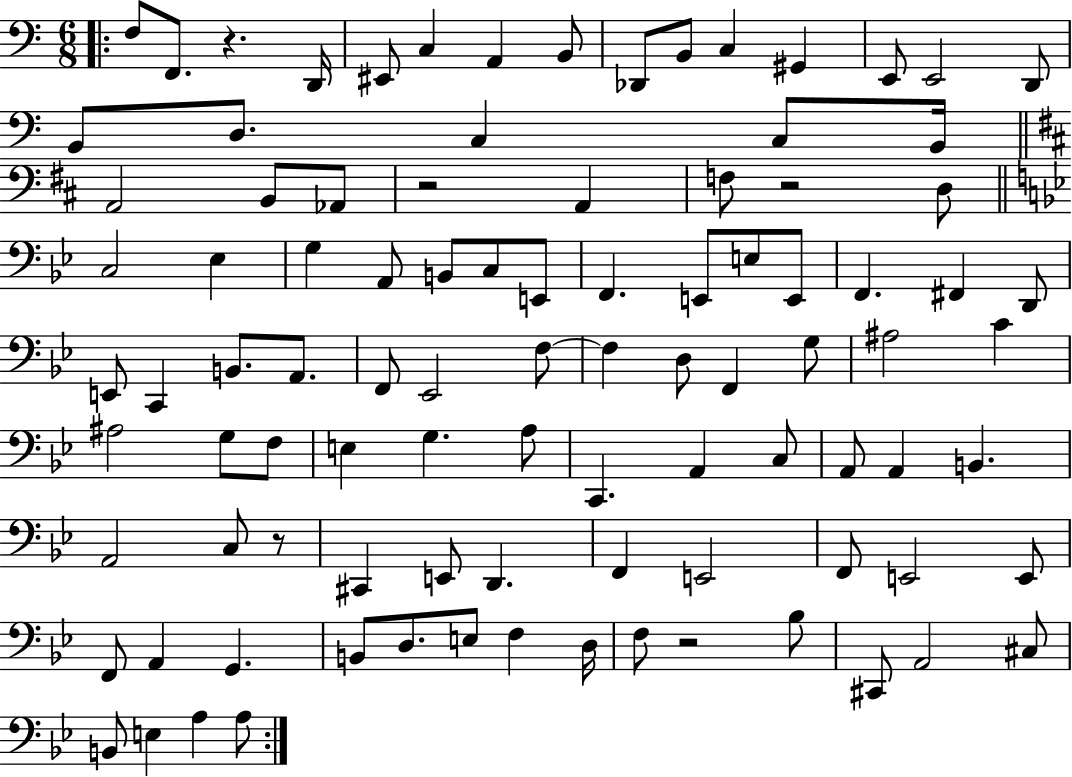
{
  \clef bass
  \numericTimeSignature
  \time 6/8
  \key c \major
  \repeat volta 2 { \bar ".|:" f8 f,8. r4. d,16 | eis,8 c4 a,4 b,8 | des,8 b,8 c4 gis,4 | e,8 e,2 d,8 | \break b,8 d8. c4 c8 b,16 | \bar "||" \break \key b \minor a,2 b,8 aes,8 | r2 a,4 | f8 r2 d8 | \bar "||" \break \key bes \major c2 ees4 | g4 a,8 b,8 c8 e,8 | f,4. e,8 e8 e,8 | f,4. fis,4 d,8 | \break e,8 c,4 b,8. a,8. | f,8 ees,2 f8~ | f4 d8 f,4 g8 | ais2 c'4 | \break ais2 g8 f8 | e4 g4. a8 | c,4. a,4 c8 | a,8 a,4 b,4. | \break a,2 c8 r8 | cis,4 e,8 d,4. | f,4 e,2 | f,8 e,2 e,8 | \break f,8 a,4 g,4. | b,8 d8. e8 f4 d16 | f8 r2 bes8 | cis,8 a,2 cis8 | \break b,8 e4 a4 a8 | }
}